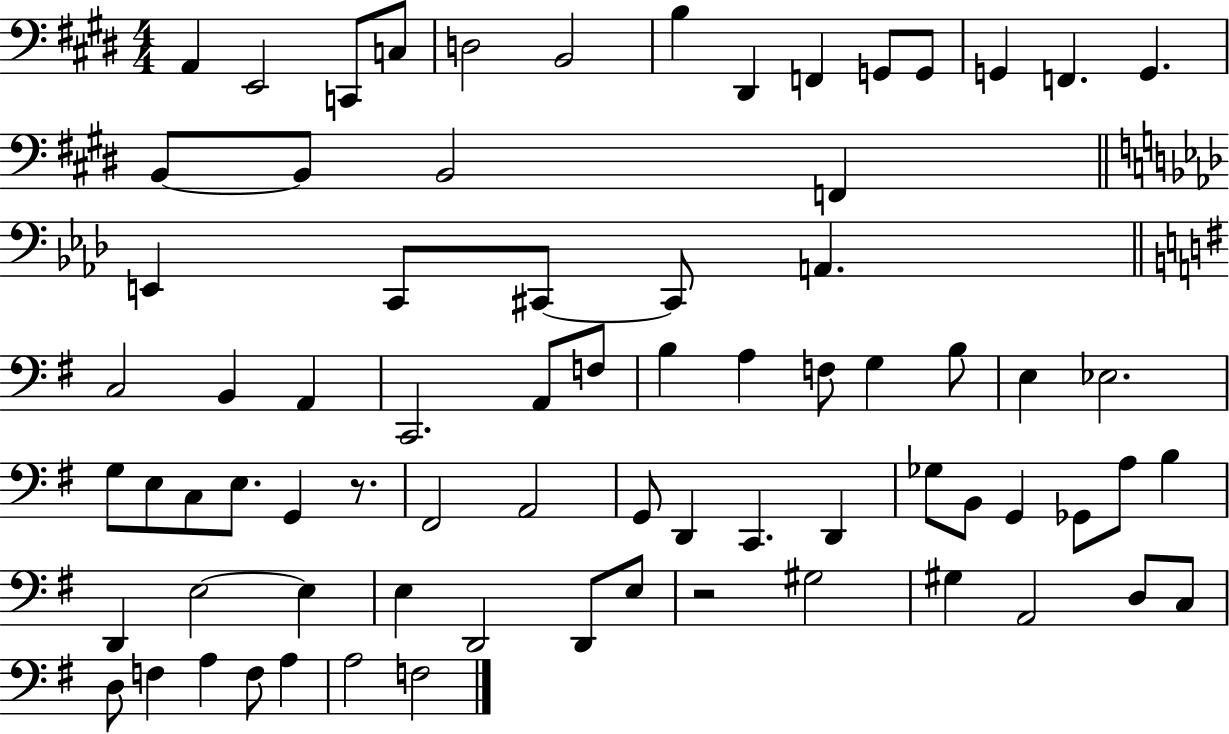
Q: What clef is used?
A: bass